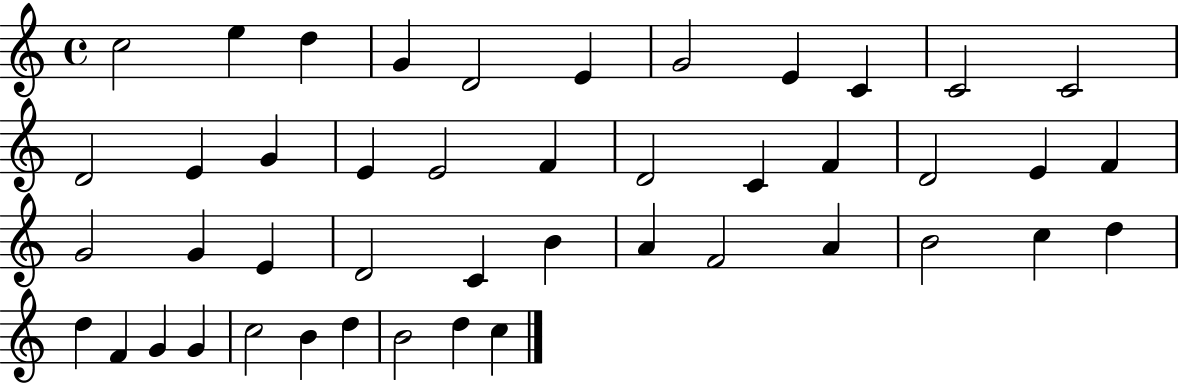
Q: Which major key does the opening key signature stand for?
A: C major